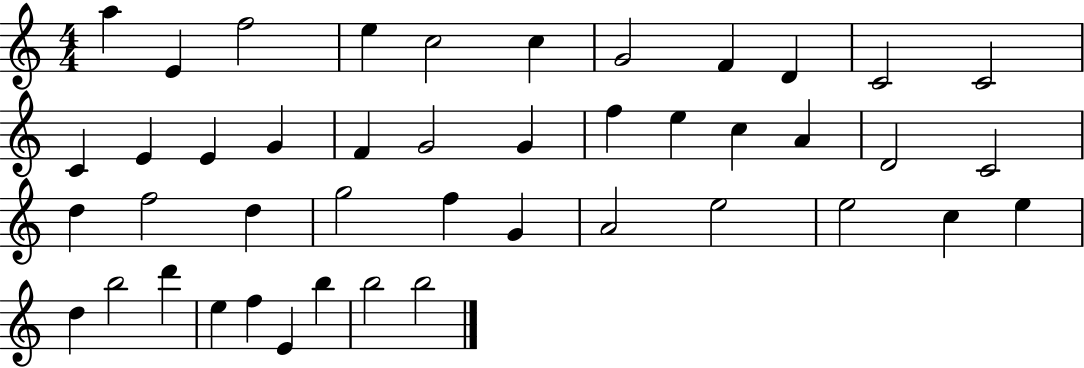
A5/q E4/q F5/h E5/q C5/h C5/q G4/h F4/q D4/q C4/h C4/h C4/q E4/q E4/q G4/q F4/q G4/h G4/q F5/q E5/q C5/q A4/q D4/h C4/h D5/q F5/h D5/q G5/h F5/q G4/q A4/h E5/h E5/h C5/q E5/q D5/q B5/h D6/q E5/q F5/q E4/q B5/q B5/h B5/h